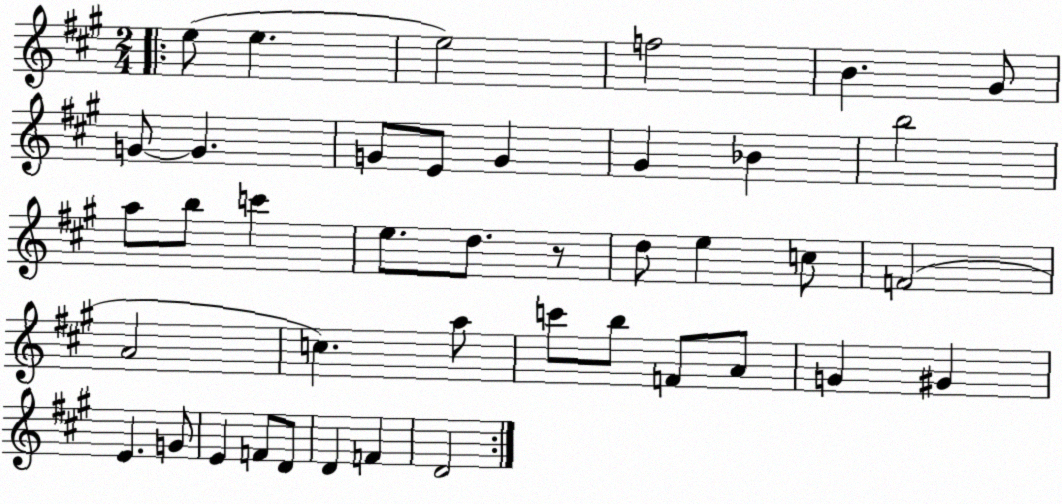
X:1
T:
M:2/4
L:1/8
K:A
|: (e e3 | e4) | =f4 | B3 G |
=G- =G3 | =G E =G2 | G2 _B2 | b4 |
a b =c'2 | e3/2 d3/2 z | d e2 =c | (=F4 |
A4 | =c3) a | =c' b =F A | =G2 ^G2 |
E3 =G | E2 =F D | D2 =F2 | D4 :|